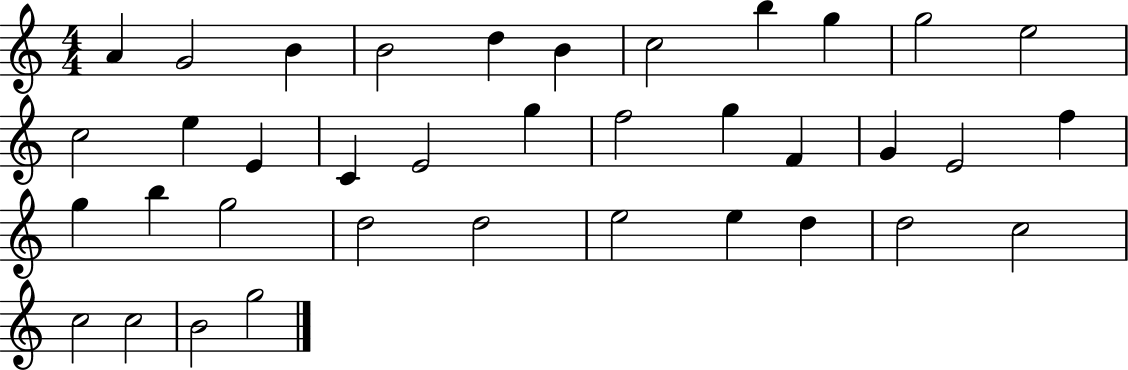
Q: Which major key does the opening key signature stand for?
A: C major